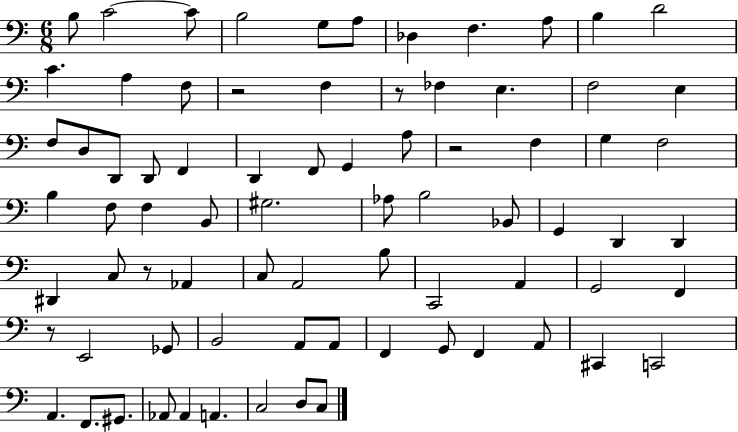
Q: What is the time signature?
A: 6/8